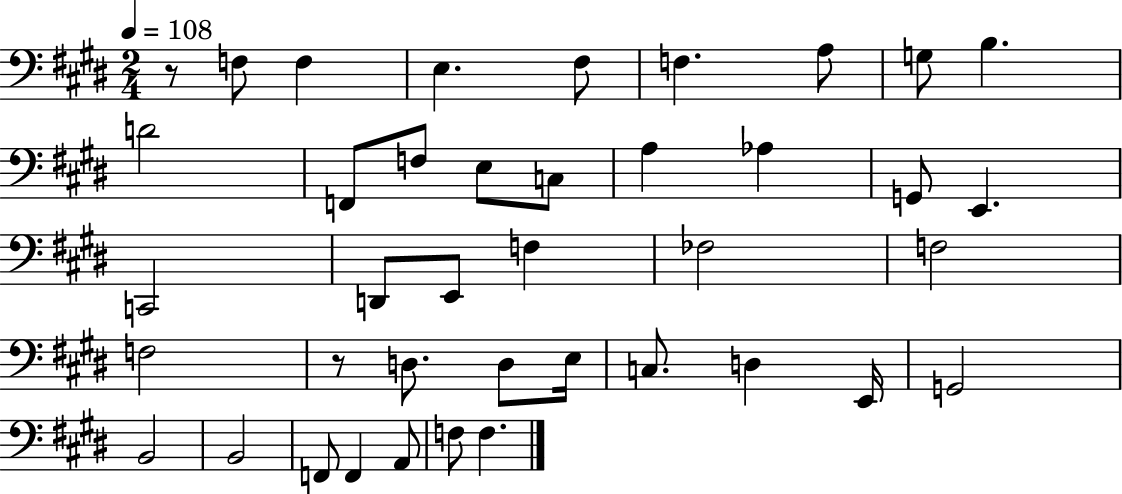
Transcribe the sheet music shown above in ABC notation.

X:1
T:
M:2/4
L:1/8
Q:1/4=108
K:E clef=bass
z =F, =F,2 | E,3 F, | =F,3 A, | =G, B,3 |
=D4 | =F,, =F, E, =C, | A,2 _A,2 | =G,, E,,3 |
=C,,4 | =D,, E,, =F,2 | _F,4 | =F,4 |
=F,4 | z =D,3/2 =D, E,/2 | =C,3/2 =D,2 E,,/2 | =G,,4 |
B,,4 | B,,4 | =F,, =F,,2 A,, | =F, =F,3 |]